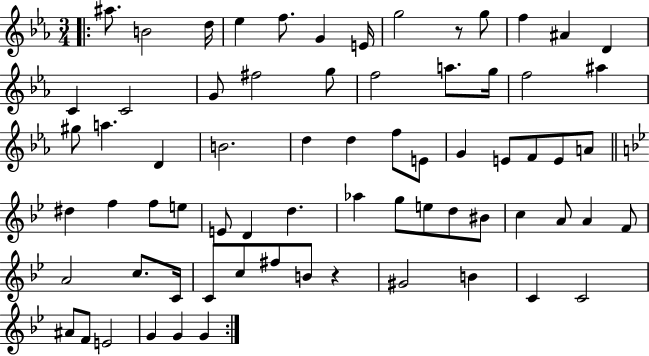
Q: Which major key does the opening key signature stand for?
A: Eb major